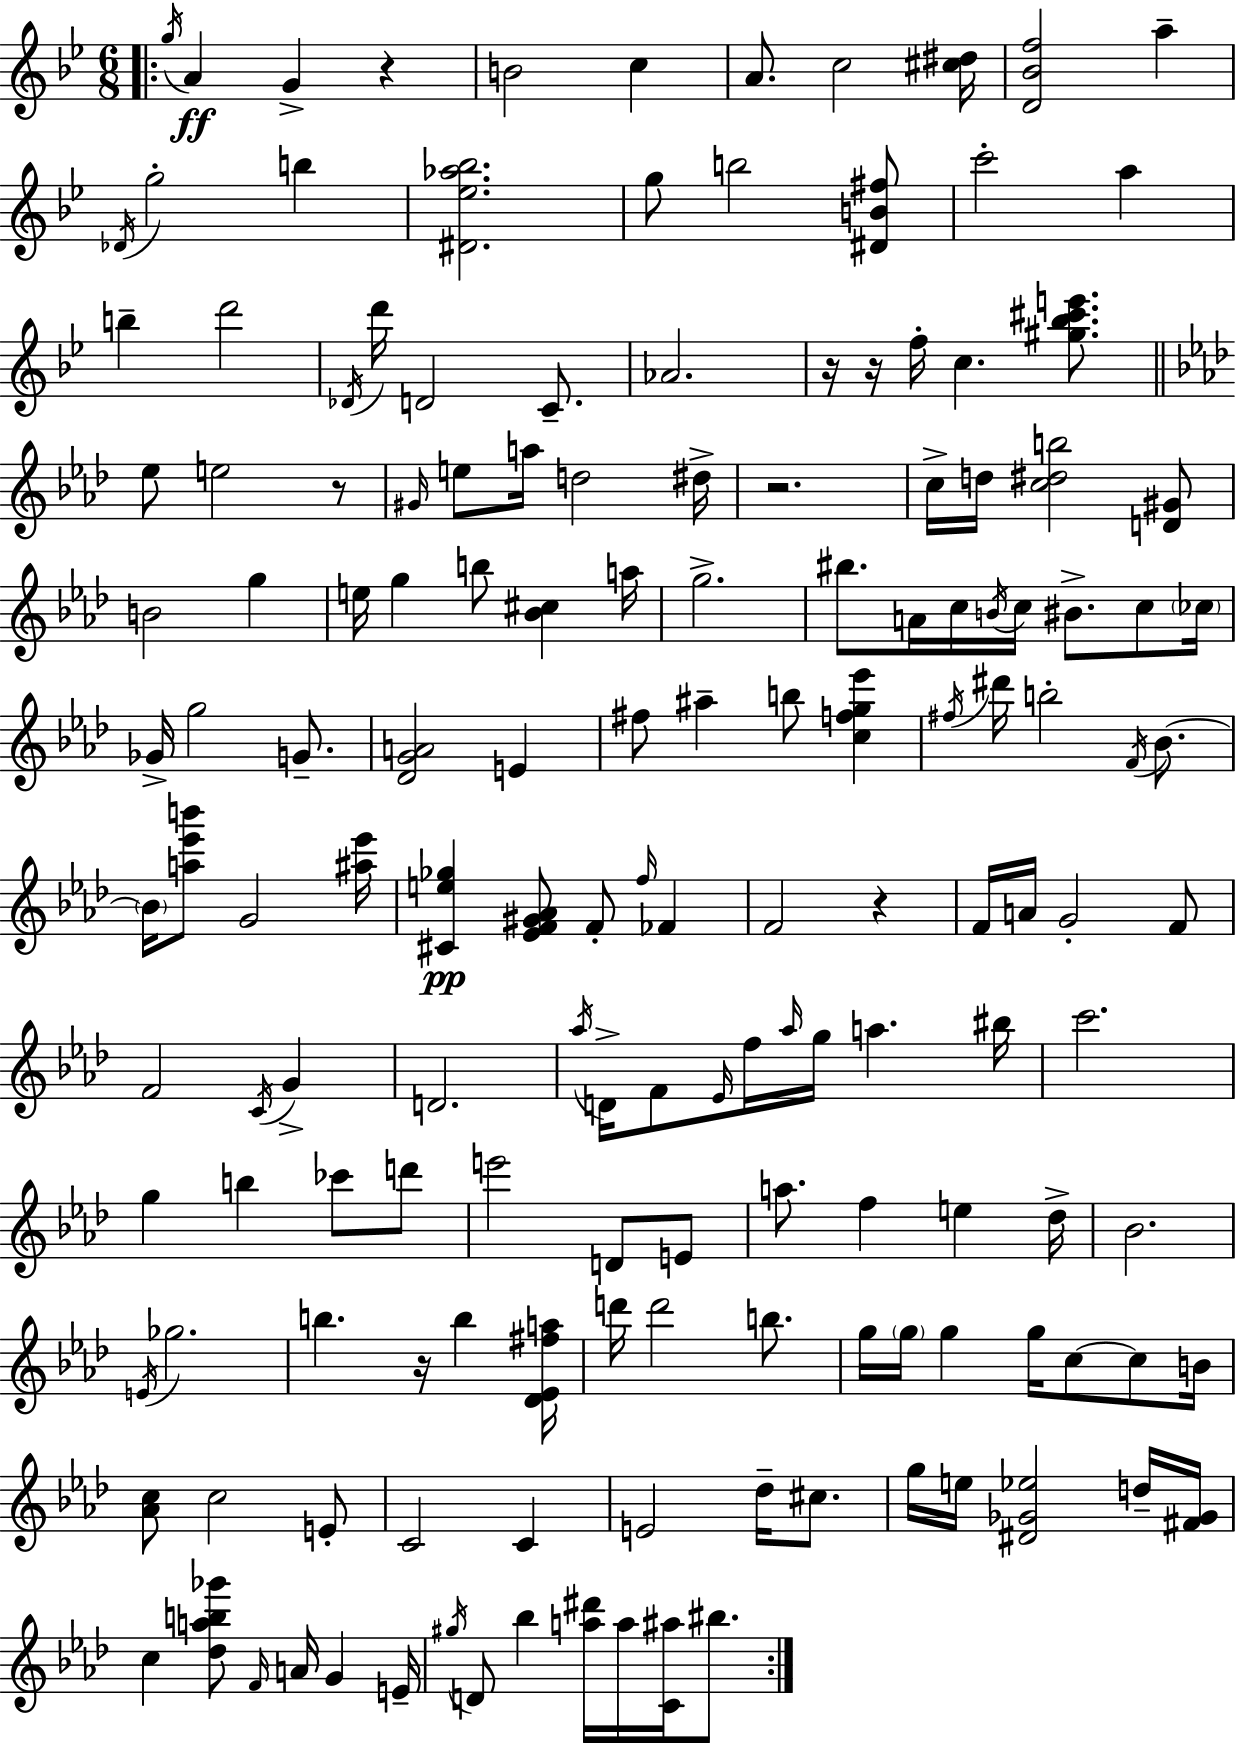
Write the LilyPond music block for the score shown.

{
  \clef treble
  \numericTimeSignature
  \time 6/8
  \key bes \major
  \repeat volta 2 { \bar ".|:" \acciaccatura { g''16 }\ff a'4 g'4-> r4 | b'2 c''4 | a'8. c''2 <cis'' dis''>16 | <d' bes' f''>2 a''4-- | \break \acciaccatura { des'16 } g''2-. b''4 | <dis' ees'' aes'' bes''>2. | g''8 b''2 <dis' b' fis''>8 | c'''2-. a''4 | \break b''4-- d'''2 | \acciaccatura { des'16 } d'''16 d'2 c'8.-- | aes'2. | r16 r16 f''16-. c''4. <gis'' bes'' cis''' e'''>8. | \break \bar "||" \break \key f \minor ees''8 e''2 r8 | \grace { gis'16 } e''8 a''16 d''2 dis''16-> | r2. | c''16-> d''16 <c'' dis'' b''>2 <d' gis'>8 | \break b'2 g''4 | e''16 g''4 b''8 <bes' cis''>4 a''16 | g''2.-> | bis''8. a'16 c''16 \acciaccatura { b'16 } c''16 bis'8.-> c''8 \parenthesize ces''16 | \break ges'16-> g''2 g'8.-- | <des' g' a'>2 e'4 | fis''8 ais''4-- b''8 <c'' f'' g'' ees'''>4 | \acciaccatura { fis''16 } dis'''16 b''2-. \acciaccatura { f'16 } bes'8.~ | \break \parenthesize bes'16 <a'' ees''' b'''>8 g'2 <ais'' ees'''>16 | <cis' e'' ges''>4\pp <ees' f' gis' aes'>8 f'8-. \grace { f''16 } fes'4 | f'2 r4 | f'16 a'16 g'2-. f'8 | \break f'2 \acciaccatura { c'16 } g'4-> | d'2. | \acciaccatura { aes''16 } d'16-> f'8 \grace { ees'16 } f''16 \grace { aes''16 } g''16 a''4. bis''16 | c'''2. | \break g''4 b''4 ces'''8 d'''8 | e'''2 d'8 e'8 | a''8. f''4 e''4 des''16-> | bes'2. | \break \acciaccatura { e'16 } ges''2. | b''4. r16 b''4 <des' ees' fis'' a''>16 | d'''16 d'''2 b''8. | g''16 \parenthesize g''16 g''4 g''16 c''8~ c''8 b'16 | \break <aes' c''>8 c''2 e'8-. | c'2 c'4 | e'2 des''16-- cis''8. | g''16 e''16 <dis' ges' ees''>2 d''16-- <fis' ges'>16 | \break c''4 <des'' a'' b'' ges'''>8 \grace { f'16 } a'16 g'4 e'16-- | \acciaccatura { gis''16 } d'8 bes''4 <a'' dis'''>16 a''16 <c' ais''>16 bis''8. | }
}